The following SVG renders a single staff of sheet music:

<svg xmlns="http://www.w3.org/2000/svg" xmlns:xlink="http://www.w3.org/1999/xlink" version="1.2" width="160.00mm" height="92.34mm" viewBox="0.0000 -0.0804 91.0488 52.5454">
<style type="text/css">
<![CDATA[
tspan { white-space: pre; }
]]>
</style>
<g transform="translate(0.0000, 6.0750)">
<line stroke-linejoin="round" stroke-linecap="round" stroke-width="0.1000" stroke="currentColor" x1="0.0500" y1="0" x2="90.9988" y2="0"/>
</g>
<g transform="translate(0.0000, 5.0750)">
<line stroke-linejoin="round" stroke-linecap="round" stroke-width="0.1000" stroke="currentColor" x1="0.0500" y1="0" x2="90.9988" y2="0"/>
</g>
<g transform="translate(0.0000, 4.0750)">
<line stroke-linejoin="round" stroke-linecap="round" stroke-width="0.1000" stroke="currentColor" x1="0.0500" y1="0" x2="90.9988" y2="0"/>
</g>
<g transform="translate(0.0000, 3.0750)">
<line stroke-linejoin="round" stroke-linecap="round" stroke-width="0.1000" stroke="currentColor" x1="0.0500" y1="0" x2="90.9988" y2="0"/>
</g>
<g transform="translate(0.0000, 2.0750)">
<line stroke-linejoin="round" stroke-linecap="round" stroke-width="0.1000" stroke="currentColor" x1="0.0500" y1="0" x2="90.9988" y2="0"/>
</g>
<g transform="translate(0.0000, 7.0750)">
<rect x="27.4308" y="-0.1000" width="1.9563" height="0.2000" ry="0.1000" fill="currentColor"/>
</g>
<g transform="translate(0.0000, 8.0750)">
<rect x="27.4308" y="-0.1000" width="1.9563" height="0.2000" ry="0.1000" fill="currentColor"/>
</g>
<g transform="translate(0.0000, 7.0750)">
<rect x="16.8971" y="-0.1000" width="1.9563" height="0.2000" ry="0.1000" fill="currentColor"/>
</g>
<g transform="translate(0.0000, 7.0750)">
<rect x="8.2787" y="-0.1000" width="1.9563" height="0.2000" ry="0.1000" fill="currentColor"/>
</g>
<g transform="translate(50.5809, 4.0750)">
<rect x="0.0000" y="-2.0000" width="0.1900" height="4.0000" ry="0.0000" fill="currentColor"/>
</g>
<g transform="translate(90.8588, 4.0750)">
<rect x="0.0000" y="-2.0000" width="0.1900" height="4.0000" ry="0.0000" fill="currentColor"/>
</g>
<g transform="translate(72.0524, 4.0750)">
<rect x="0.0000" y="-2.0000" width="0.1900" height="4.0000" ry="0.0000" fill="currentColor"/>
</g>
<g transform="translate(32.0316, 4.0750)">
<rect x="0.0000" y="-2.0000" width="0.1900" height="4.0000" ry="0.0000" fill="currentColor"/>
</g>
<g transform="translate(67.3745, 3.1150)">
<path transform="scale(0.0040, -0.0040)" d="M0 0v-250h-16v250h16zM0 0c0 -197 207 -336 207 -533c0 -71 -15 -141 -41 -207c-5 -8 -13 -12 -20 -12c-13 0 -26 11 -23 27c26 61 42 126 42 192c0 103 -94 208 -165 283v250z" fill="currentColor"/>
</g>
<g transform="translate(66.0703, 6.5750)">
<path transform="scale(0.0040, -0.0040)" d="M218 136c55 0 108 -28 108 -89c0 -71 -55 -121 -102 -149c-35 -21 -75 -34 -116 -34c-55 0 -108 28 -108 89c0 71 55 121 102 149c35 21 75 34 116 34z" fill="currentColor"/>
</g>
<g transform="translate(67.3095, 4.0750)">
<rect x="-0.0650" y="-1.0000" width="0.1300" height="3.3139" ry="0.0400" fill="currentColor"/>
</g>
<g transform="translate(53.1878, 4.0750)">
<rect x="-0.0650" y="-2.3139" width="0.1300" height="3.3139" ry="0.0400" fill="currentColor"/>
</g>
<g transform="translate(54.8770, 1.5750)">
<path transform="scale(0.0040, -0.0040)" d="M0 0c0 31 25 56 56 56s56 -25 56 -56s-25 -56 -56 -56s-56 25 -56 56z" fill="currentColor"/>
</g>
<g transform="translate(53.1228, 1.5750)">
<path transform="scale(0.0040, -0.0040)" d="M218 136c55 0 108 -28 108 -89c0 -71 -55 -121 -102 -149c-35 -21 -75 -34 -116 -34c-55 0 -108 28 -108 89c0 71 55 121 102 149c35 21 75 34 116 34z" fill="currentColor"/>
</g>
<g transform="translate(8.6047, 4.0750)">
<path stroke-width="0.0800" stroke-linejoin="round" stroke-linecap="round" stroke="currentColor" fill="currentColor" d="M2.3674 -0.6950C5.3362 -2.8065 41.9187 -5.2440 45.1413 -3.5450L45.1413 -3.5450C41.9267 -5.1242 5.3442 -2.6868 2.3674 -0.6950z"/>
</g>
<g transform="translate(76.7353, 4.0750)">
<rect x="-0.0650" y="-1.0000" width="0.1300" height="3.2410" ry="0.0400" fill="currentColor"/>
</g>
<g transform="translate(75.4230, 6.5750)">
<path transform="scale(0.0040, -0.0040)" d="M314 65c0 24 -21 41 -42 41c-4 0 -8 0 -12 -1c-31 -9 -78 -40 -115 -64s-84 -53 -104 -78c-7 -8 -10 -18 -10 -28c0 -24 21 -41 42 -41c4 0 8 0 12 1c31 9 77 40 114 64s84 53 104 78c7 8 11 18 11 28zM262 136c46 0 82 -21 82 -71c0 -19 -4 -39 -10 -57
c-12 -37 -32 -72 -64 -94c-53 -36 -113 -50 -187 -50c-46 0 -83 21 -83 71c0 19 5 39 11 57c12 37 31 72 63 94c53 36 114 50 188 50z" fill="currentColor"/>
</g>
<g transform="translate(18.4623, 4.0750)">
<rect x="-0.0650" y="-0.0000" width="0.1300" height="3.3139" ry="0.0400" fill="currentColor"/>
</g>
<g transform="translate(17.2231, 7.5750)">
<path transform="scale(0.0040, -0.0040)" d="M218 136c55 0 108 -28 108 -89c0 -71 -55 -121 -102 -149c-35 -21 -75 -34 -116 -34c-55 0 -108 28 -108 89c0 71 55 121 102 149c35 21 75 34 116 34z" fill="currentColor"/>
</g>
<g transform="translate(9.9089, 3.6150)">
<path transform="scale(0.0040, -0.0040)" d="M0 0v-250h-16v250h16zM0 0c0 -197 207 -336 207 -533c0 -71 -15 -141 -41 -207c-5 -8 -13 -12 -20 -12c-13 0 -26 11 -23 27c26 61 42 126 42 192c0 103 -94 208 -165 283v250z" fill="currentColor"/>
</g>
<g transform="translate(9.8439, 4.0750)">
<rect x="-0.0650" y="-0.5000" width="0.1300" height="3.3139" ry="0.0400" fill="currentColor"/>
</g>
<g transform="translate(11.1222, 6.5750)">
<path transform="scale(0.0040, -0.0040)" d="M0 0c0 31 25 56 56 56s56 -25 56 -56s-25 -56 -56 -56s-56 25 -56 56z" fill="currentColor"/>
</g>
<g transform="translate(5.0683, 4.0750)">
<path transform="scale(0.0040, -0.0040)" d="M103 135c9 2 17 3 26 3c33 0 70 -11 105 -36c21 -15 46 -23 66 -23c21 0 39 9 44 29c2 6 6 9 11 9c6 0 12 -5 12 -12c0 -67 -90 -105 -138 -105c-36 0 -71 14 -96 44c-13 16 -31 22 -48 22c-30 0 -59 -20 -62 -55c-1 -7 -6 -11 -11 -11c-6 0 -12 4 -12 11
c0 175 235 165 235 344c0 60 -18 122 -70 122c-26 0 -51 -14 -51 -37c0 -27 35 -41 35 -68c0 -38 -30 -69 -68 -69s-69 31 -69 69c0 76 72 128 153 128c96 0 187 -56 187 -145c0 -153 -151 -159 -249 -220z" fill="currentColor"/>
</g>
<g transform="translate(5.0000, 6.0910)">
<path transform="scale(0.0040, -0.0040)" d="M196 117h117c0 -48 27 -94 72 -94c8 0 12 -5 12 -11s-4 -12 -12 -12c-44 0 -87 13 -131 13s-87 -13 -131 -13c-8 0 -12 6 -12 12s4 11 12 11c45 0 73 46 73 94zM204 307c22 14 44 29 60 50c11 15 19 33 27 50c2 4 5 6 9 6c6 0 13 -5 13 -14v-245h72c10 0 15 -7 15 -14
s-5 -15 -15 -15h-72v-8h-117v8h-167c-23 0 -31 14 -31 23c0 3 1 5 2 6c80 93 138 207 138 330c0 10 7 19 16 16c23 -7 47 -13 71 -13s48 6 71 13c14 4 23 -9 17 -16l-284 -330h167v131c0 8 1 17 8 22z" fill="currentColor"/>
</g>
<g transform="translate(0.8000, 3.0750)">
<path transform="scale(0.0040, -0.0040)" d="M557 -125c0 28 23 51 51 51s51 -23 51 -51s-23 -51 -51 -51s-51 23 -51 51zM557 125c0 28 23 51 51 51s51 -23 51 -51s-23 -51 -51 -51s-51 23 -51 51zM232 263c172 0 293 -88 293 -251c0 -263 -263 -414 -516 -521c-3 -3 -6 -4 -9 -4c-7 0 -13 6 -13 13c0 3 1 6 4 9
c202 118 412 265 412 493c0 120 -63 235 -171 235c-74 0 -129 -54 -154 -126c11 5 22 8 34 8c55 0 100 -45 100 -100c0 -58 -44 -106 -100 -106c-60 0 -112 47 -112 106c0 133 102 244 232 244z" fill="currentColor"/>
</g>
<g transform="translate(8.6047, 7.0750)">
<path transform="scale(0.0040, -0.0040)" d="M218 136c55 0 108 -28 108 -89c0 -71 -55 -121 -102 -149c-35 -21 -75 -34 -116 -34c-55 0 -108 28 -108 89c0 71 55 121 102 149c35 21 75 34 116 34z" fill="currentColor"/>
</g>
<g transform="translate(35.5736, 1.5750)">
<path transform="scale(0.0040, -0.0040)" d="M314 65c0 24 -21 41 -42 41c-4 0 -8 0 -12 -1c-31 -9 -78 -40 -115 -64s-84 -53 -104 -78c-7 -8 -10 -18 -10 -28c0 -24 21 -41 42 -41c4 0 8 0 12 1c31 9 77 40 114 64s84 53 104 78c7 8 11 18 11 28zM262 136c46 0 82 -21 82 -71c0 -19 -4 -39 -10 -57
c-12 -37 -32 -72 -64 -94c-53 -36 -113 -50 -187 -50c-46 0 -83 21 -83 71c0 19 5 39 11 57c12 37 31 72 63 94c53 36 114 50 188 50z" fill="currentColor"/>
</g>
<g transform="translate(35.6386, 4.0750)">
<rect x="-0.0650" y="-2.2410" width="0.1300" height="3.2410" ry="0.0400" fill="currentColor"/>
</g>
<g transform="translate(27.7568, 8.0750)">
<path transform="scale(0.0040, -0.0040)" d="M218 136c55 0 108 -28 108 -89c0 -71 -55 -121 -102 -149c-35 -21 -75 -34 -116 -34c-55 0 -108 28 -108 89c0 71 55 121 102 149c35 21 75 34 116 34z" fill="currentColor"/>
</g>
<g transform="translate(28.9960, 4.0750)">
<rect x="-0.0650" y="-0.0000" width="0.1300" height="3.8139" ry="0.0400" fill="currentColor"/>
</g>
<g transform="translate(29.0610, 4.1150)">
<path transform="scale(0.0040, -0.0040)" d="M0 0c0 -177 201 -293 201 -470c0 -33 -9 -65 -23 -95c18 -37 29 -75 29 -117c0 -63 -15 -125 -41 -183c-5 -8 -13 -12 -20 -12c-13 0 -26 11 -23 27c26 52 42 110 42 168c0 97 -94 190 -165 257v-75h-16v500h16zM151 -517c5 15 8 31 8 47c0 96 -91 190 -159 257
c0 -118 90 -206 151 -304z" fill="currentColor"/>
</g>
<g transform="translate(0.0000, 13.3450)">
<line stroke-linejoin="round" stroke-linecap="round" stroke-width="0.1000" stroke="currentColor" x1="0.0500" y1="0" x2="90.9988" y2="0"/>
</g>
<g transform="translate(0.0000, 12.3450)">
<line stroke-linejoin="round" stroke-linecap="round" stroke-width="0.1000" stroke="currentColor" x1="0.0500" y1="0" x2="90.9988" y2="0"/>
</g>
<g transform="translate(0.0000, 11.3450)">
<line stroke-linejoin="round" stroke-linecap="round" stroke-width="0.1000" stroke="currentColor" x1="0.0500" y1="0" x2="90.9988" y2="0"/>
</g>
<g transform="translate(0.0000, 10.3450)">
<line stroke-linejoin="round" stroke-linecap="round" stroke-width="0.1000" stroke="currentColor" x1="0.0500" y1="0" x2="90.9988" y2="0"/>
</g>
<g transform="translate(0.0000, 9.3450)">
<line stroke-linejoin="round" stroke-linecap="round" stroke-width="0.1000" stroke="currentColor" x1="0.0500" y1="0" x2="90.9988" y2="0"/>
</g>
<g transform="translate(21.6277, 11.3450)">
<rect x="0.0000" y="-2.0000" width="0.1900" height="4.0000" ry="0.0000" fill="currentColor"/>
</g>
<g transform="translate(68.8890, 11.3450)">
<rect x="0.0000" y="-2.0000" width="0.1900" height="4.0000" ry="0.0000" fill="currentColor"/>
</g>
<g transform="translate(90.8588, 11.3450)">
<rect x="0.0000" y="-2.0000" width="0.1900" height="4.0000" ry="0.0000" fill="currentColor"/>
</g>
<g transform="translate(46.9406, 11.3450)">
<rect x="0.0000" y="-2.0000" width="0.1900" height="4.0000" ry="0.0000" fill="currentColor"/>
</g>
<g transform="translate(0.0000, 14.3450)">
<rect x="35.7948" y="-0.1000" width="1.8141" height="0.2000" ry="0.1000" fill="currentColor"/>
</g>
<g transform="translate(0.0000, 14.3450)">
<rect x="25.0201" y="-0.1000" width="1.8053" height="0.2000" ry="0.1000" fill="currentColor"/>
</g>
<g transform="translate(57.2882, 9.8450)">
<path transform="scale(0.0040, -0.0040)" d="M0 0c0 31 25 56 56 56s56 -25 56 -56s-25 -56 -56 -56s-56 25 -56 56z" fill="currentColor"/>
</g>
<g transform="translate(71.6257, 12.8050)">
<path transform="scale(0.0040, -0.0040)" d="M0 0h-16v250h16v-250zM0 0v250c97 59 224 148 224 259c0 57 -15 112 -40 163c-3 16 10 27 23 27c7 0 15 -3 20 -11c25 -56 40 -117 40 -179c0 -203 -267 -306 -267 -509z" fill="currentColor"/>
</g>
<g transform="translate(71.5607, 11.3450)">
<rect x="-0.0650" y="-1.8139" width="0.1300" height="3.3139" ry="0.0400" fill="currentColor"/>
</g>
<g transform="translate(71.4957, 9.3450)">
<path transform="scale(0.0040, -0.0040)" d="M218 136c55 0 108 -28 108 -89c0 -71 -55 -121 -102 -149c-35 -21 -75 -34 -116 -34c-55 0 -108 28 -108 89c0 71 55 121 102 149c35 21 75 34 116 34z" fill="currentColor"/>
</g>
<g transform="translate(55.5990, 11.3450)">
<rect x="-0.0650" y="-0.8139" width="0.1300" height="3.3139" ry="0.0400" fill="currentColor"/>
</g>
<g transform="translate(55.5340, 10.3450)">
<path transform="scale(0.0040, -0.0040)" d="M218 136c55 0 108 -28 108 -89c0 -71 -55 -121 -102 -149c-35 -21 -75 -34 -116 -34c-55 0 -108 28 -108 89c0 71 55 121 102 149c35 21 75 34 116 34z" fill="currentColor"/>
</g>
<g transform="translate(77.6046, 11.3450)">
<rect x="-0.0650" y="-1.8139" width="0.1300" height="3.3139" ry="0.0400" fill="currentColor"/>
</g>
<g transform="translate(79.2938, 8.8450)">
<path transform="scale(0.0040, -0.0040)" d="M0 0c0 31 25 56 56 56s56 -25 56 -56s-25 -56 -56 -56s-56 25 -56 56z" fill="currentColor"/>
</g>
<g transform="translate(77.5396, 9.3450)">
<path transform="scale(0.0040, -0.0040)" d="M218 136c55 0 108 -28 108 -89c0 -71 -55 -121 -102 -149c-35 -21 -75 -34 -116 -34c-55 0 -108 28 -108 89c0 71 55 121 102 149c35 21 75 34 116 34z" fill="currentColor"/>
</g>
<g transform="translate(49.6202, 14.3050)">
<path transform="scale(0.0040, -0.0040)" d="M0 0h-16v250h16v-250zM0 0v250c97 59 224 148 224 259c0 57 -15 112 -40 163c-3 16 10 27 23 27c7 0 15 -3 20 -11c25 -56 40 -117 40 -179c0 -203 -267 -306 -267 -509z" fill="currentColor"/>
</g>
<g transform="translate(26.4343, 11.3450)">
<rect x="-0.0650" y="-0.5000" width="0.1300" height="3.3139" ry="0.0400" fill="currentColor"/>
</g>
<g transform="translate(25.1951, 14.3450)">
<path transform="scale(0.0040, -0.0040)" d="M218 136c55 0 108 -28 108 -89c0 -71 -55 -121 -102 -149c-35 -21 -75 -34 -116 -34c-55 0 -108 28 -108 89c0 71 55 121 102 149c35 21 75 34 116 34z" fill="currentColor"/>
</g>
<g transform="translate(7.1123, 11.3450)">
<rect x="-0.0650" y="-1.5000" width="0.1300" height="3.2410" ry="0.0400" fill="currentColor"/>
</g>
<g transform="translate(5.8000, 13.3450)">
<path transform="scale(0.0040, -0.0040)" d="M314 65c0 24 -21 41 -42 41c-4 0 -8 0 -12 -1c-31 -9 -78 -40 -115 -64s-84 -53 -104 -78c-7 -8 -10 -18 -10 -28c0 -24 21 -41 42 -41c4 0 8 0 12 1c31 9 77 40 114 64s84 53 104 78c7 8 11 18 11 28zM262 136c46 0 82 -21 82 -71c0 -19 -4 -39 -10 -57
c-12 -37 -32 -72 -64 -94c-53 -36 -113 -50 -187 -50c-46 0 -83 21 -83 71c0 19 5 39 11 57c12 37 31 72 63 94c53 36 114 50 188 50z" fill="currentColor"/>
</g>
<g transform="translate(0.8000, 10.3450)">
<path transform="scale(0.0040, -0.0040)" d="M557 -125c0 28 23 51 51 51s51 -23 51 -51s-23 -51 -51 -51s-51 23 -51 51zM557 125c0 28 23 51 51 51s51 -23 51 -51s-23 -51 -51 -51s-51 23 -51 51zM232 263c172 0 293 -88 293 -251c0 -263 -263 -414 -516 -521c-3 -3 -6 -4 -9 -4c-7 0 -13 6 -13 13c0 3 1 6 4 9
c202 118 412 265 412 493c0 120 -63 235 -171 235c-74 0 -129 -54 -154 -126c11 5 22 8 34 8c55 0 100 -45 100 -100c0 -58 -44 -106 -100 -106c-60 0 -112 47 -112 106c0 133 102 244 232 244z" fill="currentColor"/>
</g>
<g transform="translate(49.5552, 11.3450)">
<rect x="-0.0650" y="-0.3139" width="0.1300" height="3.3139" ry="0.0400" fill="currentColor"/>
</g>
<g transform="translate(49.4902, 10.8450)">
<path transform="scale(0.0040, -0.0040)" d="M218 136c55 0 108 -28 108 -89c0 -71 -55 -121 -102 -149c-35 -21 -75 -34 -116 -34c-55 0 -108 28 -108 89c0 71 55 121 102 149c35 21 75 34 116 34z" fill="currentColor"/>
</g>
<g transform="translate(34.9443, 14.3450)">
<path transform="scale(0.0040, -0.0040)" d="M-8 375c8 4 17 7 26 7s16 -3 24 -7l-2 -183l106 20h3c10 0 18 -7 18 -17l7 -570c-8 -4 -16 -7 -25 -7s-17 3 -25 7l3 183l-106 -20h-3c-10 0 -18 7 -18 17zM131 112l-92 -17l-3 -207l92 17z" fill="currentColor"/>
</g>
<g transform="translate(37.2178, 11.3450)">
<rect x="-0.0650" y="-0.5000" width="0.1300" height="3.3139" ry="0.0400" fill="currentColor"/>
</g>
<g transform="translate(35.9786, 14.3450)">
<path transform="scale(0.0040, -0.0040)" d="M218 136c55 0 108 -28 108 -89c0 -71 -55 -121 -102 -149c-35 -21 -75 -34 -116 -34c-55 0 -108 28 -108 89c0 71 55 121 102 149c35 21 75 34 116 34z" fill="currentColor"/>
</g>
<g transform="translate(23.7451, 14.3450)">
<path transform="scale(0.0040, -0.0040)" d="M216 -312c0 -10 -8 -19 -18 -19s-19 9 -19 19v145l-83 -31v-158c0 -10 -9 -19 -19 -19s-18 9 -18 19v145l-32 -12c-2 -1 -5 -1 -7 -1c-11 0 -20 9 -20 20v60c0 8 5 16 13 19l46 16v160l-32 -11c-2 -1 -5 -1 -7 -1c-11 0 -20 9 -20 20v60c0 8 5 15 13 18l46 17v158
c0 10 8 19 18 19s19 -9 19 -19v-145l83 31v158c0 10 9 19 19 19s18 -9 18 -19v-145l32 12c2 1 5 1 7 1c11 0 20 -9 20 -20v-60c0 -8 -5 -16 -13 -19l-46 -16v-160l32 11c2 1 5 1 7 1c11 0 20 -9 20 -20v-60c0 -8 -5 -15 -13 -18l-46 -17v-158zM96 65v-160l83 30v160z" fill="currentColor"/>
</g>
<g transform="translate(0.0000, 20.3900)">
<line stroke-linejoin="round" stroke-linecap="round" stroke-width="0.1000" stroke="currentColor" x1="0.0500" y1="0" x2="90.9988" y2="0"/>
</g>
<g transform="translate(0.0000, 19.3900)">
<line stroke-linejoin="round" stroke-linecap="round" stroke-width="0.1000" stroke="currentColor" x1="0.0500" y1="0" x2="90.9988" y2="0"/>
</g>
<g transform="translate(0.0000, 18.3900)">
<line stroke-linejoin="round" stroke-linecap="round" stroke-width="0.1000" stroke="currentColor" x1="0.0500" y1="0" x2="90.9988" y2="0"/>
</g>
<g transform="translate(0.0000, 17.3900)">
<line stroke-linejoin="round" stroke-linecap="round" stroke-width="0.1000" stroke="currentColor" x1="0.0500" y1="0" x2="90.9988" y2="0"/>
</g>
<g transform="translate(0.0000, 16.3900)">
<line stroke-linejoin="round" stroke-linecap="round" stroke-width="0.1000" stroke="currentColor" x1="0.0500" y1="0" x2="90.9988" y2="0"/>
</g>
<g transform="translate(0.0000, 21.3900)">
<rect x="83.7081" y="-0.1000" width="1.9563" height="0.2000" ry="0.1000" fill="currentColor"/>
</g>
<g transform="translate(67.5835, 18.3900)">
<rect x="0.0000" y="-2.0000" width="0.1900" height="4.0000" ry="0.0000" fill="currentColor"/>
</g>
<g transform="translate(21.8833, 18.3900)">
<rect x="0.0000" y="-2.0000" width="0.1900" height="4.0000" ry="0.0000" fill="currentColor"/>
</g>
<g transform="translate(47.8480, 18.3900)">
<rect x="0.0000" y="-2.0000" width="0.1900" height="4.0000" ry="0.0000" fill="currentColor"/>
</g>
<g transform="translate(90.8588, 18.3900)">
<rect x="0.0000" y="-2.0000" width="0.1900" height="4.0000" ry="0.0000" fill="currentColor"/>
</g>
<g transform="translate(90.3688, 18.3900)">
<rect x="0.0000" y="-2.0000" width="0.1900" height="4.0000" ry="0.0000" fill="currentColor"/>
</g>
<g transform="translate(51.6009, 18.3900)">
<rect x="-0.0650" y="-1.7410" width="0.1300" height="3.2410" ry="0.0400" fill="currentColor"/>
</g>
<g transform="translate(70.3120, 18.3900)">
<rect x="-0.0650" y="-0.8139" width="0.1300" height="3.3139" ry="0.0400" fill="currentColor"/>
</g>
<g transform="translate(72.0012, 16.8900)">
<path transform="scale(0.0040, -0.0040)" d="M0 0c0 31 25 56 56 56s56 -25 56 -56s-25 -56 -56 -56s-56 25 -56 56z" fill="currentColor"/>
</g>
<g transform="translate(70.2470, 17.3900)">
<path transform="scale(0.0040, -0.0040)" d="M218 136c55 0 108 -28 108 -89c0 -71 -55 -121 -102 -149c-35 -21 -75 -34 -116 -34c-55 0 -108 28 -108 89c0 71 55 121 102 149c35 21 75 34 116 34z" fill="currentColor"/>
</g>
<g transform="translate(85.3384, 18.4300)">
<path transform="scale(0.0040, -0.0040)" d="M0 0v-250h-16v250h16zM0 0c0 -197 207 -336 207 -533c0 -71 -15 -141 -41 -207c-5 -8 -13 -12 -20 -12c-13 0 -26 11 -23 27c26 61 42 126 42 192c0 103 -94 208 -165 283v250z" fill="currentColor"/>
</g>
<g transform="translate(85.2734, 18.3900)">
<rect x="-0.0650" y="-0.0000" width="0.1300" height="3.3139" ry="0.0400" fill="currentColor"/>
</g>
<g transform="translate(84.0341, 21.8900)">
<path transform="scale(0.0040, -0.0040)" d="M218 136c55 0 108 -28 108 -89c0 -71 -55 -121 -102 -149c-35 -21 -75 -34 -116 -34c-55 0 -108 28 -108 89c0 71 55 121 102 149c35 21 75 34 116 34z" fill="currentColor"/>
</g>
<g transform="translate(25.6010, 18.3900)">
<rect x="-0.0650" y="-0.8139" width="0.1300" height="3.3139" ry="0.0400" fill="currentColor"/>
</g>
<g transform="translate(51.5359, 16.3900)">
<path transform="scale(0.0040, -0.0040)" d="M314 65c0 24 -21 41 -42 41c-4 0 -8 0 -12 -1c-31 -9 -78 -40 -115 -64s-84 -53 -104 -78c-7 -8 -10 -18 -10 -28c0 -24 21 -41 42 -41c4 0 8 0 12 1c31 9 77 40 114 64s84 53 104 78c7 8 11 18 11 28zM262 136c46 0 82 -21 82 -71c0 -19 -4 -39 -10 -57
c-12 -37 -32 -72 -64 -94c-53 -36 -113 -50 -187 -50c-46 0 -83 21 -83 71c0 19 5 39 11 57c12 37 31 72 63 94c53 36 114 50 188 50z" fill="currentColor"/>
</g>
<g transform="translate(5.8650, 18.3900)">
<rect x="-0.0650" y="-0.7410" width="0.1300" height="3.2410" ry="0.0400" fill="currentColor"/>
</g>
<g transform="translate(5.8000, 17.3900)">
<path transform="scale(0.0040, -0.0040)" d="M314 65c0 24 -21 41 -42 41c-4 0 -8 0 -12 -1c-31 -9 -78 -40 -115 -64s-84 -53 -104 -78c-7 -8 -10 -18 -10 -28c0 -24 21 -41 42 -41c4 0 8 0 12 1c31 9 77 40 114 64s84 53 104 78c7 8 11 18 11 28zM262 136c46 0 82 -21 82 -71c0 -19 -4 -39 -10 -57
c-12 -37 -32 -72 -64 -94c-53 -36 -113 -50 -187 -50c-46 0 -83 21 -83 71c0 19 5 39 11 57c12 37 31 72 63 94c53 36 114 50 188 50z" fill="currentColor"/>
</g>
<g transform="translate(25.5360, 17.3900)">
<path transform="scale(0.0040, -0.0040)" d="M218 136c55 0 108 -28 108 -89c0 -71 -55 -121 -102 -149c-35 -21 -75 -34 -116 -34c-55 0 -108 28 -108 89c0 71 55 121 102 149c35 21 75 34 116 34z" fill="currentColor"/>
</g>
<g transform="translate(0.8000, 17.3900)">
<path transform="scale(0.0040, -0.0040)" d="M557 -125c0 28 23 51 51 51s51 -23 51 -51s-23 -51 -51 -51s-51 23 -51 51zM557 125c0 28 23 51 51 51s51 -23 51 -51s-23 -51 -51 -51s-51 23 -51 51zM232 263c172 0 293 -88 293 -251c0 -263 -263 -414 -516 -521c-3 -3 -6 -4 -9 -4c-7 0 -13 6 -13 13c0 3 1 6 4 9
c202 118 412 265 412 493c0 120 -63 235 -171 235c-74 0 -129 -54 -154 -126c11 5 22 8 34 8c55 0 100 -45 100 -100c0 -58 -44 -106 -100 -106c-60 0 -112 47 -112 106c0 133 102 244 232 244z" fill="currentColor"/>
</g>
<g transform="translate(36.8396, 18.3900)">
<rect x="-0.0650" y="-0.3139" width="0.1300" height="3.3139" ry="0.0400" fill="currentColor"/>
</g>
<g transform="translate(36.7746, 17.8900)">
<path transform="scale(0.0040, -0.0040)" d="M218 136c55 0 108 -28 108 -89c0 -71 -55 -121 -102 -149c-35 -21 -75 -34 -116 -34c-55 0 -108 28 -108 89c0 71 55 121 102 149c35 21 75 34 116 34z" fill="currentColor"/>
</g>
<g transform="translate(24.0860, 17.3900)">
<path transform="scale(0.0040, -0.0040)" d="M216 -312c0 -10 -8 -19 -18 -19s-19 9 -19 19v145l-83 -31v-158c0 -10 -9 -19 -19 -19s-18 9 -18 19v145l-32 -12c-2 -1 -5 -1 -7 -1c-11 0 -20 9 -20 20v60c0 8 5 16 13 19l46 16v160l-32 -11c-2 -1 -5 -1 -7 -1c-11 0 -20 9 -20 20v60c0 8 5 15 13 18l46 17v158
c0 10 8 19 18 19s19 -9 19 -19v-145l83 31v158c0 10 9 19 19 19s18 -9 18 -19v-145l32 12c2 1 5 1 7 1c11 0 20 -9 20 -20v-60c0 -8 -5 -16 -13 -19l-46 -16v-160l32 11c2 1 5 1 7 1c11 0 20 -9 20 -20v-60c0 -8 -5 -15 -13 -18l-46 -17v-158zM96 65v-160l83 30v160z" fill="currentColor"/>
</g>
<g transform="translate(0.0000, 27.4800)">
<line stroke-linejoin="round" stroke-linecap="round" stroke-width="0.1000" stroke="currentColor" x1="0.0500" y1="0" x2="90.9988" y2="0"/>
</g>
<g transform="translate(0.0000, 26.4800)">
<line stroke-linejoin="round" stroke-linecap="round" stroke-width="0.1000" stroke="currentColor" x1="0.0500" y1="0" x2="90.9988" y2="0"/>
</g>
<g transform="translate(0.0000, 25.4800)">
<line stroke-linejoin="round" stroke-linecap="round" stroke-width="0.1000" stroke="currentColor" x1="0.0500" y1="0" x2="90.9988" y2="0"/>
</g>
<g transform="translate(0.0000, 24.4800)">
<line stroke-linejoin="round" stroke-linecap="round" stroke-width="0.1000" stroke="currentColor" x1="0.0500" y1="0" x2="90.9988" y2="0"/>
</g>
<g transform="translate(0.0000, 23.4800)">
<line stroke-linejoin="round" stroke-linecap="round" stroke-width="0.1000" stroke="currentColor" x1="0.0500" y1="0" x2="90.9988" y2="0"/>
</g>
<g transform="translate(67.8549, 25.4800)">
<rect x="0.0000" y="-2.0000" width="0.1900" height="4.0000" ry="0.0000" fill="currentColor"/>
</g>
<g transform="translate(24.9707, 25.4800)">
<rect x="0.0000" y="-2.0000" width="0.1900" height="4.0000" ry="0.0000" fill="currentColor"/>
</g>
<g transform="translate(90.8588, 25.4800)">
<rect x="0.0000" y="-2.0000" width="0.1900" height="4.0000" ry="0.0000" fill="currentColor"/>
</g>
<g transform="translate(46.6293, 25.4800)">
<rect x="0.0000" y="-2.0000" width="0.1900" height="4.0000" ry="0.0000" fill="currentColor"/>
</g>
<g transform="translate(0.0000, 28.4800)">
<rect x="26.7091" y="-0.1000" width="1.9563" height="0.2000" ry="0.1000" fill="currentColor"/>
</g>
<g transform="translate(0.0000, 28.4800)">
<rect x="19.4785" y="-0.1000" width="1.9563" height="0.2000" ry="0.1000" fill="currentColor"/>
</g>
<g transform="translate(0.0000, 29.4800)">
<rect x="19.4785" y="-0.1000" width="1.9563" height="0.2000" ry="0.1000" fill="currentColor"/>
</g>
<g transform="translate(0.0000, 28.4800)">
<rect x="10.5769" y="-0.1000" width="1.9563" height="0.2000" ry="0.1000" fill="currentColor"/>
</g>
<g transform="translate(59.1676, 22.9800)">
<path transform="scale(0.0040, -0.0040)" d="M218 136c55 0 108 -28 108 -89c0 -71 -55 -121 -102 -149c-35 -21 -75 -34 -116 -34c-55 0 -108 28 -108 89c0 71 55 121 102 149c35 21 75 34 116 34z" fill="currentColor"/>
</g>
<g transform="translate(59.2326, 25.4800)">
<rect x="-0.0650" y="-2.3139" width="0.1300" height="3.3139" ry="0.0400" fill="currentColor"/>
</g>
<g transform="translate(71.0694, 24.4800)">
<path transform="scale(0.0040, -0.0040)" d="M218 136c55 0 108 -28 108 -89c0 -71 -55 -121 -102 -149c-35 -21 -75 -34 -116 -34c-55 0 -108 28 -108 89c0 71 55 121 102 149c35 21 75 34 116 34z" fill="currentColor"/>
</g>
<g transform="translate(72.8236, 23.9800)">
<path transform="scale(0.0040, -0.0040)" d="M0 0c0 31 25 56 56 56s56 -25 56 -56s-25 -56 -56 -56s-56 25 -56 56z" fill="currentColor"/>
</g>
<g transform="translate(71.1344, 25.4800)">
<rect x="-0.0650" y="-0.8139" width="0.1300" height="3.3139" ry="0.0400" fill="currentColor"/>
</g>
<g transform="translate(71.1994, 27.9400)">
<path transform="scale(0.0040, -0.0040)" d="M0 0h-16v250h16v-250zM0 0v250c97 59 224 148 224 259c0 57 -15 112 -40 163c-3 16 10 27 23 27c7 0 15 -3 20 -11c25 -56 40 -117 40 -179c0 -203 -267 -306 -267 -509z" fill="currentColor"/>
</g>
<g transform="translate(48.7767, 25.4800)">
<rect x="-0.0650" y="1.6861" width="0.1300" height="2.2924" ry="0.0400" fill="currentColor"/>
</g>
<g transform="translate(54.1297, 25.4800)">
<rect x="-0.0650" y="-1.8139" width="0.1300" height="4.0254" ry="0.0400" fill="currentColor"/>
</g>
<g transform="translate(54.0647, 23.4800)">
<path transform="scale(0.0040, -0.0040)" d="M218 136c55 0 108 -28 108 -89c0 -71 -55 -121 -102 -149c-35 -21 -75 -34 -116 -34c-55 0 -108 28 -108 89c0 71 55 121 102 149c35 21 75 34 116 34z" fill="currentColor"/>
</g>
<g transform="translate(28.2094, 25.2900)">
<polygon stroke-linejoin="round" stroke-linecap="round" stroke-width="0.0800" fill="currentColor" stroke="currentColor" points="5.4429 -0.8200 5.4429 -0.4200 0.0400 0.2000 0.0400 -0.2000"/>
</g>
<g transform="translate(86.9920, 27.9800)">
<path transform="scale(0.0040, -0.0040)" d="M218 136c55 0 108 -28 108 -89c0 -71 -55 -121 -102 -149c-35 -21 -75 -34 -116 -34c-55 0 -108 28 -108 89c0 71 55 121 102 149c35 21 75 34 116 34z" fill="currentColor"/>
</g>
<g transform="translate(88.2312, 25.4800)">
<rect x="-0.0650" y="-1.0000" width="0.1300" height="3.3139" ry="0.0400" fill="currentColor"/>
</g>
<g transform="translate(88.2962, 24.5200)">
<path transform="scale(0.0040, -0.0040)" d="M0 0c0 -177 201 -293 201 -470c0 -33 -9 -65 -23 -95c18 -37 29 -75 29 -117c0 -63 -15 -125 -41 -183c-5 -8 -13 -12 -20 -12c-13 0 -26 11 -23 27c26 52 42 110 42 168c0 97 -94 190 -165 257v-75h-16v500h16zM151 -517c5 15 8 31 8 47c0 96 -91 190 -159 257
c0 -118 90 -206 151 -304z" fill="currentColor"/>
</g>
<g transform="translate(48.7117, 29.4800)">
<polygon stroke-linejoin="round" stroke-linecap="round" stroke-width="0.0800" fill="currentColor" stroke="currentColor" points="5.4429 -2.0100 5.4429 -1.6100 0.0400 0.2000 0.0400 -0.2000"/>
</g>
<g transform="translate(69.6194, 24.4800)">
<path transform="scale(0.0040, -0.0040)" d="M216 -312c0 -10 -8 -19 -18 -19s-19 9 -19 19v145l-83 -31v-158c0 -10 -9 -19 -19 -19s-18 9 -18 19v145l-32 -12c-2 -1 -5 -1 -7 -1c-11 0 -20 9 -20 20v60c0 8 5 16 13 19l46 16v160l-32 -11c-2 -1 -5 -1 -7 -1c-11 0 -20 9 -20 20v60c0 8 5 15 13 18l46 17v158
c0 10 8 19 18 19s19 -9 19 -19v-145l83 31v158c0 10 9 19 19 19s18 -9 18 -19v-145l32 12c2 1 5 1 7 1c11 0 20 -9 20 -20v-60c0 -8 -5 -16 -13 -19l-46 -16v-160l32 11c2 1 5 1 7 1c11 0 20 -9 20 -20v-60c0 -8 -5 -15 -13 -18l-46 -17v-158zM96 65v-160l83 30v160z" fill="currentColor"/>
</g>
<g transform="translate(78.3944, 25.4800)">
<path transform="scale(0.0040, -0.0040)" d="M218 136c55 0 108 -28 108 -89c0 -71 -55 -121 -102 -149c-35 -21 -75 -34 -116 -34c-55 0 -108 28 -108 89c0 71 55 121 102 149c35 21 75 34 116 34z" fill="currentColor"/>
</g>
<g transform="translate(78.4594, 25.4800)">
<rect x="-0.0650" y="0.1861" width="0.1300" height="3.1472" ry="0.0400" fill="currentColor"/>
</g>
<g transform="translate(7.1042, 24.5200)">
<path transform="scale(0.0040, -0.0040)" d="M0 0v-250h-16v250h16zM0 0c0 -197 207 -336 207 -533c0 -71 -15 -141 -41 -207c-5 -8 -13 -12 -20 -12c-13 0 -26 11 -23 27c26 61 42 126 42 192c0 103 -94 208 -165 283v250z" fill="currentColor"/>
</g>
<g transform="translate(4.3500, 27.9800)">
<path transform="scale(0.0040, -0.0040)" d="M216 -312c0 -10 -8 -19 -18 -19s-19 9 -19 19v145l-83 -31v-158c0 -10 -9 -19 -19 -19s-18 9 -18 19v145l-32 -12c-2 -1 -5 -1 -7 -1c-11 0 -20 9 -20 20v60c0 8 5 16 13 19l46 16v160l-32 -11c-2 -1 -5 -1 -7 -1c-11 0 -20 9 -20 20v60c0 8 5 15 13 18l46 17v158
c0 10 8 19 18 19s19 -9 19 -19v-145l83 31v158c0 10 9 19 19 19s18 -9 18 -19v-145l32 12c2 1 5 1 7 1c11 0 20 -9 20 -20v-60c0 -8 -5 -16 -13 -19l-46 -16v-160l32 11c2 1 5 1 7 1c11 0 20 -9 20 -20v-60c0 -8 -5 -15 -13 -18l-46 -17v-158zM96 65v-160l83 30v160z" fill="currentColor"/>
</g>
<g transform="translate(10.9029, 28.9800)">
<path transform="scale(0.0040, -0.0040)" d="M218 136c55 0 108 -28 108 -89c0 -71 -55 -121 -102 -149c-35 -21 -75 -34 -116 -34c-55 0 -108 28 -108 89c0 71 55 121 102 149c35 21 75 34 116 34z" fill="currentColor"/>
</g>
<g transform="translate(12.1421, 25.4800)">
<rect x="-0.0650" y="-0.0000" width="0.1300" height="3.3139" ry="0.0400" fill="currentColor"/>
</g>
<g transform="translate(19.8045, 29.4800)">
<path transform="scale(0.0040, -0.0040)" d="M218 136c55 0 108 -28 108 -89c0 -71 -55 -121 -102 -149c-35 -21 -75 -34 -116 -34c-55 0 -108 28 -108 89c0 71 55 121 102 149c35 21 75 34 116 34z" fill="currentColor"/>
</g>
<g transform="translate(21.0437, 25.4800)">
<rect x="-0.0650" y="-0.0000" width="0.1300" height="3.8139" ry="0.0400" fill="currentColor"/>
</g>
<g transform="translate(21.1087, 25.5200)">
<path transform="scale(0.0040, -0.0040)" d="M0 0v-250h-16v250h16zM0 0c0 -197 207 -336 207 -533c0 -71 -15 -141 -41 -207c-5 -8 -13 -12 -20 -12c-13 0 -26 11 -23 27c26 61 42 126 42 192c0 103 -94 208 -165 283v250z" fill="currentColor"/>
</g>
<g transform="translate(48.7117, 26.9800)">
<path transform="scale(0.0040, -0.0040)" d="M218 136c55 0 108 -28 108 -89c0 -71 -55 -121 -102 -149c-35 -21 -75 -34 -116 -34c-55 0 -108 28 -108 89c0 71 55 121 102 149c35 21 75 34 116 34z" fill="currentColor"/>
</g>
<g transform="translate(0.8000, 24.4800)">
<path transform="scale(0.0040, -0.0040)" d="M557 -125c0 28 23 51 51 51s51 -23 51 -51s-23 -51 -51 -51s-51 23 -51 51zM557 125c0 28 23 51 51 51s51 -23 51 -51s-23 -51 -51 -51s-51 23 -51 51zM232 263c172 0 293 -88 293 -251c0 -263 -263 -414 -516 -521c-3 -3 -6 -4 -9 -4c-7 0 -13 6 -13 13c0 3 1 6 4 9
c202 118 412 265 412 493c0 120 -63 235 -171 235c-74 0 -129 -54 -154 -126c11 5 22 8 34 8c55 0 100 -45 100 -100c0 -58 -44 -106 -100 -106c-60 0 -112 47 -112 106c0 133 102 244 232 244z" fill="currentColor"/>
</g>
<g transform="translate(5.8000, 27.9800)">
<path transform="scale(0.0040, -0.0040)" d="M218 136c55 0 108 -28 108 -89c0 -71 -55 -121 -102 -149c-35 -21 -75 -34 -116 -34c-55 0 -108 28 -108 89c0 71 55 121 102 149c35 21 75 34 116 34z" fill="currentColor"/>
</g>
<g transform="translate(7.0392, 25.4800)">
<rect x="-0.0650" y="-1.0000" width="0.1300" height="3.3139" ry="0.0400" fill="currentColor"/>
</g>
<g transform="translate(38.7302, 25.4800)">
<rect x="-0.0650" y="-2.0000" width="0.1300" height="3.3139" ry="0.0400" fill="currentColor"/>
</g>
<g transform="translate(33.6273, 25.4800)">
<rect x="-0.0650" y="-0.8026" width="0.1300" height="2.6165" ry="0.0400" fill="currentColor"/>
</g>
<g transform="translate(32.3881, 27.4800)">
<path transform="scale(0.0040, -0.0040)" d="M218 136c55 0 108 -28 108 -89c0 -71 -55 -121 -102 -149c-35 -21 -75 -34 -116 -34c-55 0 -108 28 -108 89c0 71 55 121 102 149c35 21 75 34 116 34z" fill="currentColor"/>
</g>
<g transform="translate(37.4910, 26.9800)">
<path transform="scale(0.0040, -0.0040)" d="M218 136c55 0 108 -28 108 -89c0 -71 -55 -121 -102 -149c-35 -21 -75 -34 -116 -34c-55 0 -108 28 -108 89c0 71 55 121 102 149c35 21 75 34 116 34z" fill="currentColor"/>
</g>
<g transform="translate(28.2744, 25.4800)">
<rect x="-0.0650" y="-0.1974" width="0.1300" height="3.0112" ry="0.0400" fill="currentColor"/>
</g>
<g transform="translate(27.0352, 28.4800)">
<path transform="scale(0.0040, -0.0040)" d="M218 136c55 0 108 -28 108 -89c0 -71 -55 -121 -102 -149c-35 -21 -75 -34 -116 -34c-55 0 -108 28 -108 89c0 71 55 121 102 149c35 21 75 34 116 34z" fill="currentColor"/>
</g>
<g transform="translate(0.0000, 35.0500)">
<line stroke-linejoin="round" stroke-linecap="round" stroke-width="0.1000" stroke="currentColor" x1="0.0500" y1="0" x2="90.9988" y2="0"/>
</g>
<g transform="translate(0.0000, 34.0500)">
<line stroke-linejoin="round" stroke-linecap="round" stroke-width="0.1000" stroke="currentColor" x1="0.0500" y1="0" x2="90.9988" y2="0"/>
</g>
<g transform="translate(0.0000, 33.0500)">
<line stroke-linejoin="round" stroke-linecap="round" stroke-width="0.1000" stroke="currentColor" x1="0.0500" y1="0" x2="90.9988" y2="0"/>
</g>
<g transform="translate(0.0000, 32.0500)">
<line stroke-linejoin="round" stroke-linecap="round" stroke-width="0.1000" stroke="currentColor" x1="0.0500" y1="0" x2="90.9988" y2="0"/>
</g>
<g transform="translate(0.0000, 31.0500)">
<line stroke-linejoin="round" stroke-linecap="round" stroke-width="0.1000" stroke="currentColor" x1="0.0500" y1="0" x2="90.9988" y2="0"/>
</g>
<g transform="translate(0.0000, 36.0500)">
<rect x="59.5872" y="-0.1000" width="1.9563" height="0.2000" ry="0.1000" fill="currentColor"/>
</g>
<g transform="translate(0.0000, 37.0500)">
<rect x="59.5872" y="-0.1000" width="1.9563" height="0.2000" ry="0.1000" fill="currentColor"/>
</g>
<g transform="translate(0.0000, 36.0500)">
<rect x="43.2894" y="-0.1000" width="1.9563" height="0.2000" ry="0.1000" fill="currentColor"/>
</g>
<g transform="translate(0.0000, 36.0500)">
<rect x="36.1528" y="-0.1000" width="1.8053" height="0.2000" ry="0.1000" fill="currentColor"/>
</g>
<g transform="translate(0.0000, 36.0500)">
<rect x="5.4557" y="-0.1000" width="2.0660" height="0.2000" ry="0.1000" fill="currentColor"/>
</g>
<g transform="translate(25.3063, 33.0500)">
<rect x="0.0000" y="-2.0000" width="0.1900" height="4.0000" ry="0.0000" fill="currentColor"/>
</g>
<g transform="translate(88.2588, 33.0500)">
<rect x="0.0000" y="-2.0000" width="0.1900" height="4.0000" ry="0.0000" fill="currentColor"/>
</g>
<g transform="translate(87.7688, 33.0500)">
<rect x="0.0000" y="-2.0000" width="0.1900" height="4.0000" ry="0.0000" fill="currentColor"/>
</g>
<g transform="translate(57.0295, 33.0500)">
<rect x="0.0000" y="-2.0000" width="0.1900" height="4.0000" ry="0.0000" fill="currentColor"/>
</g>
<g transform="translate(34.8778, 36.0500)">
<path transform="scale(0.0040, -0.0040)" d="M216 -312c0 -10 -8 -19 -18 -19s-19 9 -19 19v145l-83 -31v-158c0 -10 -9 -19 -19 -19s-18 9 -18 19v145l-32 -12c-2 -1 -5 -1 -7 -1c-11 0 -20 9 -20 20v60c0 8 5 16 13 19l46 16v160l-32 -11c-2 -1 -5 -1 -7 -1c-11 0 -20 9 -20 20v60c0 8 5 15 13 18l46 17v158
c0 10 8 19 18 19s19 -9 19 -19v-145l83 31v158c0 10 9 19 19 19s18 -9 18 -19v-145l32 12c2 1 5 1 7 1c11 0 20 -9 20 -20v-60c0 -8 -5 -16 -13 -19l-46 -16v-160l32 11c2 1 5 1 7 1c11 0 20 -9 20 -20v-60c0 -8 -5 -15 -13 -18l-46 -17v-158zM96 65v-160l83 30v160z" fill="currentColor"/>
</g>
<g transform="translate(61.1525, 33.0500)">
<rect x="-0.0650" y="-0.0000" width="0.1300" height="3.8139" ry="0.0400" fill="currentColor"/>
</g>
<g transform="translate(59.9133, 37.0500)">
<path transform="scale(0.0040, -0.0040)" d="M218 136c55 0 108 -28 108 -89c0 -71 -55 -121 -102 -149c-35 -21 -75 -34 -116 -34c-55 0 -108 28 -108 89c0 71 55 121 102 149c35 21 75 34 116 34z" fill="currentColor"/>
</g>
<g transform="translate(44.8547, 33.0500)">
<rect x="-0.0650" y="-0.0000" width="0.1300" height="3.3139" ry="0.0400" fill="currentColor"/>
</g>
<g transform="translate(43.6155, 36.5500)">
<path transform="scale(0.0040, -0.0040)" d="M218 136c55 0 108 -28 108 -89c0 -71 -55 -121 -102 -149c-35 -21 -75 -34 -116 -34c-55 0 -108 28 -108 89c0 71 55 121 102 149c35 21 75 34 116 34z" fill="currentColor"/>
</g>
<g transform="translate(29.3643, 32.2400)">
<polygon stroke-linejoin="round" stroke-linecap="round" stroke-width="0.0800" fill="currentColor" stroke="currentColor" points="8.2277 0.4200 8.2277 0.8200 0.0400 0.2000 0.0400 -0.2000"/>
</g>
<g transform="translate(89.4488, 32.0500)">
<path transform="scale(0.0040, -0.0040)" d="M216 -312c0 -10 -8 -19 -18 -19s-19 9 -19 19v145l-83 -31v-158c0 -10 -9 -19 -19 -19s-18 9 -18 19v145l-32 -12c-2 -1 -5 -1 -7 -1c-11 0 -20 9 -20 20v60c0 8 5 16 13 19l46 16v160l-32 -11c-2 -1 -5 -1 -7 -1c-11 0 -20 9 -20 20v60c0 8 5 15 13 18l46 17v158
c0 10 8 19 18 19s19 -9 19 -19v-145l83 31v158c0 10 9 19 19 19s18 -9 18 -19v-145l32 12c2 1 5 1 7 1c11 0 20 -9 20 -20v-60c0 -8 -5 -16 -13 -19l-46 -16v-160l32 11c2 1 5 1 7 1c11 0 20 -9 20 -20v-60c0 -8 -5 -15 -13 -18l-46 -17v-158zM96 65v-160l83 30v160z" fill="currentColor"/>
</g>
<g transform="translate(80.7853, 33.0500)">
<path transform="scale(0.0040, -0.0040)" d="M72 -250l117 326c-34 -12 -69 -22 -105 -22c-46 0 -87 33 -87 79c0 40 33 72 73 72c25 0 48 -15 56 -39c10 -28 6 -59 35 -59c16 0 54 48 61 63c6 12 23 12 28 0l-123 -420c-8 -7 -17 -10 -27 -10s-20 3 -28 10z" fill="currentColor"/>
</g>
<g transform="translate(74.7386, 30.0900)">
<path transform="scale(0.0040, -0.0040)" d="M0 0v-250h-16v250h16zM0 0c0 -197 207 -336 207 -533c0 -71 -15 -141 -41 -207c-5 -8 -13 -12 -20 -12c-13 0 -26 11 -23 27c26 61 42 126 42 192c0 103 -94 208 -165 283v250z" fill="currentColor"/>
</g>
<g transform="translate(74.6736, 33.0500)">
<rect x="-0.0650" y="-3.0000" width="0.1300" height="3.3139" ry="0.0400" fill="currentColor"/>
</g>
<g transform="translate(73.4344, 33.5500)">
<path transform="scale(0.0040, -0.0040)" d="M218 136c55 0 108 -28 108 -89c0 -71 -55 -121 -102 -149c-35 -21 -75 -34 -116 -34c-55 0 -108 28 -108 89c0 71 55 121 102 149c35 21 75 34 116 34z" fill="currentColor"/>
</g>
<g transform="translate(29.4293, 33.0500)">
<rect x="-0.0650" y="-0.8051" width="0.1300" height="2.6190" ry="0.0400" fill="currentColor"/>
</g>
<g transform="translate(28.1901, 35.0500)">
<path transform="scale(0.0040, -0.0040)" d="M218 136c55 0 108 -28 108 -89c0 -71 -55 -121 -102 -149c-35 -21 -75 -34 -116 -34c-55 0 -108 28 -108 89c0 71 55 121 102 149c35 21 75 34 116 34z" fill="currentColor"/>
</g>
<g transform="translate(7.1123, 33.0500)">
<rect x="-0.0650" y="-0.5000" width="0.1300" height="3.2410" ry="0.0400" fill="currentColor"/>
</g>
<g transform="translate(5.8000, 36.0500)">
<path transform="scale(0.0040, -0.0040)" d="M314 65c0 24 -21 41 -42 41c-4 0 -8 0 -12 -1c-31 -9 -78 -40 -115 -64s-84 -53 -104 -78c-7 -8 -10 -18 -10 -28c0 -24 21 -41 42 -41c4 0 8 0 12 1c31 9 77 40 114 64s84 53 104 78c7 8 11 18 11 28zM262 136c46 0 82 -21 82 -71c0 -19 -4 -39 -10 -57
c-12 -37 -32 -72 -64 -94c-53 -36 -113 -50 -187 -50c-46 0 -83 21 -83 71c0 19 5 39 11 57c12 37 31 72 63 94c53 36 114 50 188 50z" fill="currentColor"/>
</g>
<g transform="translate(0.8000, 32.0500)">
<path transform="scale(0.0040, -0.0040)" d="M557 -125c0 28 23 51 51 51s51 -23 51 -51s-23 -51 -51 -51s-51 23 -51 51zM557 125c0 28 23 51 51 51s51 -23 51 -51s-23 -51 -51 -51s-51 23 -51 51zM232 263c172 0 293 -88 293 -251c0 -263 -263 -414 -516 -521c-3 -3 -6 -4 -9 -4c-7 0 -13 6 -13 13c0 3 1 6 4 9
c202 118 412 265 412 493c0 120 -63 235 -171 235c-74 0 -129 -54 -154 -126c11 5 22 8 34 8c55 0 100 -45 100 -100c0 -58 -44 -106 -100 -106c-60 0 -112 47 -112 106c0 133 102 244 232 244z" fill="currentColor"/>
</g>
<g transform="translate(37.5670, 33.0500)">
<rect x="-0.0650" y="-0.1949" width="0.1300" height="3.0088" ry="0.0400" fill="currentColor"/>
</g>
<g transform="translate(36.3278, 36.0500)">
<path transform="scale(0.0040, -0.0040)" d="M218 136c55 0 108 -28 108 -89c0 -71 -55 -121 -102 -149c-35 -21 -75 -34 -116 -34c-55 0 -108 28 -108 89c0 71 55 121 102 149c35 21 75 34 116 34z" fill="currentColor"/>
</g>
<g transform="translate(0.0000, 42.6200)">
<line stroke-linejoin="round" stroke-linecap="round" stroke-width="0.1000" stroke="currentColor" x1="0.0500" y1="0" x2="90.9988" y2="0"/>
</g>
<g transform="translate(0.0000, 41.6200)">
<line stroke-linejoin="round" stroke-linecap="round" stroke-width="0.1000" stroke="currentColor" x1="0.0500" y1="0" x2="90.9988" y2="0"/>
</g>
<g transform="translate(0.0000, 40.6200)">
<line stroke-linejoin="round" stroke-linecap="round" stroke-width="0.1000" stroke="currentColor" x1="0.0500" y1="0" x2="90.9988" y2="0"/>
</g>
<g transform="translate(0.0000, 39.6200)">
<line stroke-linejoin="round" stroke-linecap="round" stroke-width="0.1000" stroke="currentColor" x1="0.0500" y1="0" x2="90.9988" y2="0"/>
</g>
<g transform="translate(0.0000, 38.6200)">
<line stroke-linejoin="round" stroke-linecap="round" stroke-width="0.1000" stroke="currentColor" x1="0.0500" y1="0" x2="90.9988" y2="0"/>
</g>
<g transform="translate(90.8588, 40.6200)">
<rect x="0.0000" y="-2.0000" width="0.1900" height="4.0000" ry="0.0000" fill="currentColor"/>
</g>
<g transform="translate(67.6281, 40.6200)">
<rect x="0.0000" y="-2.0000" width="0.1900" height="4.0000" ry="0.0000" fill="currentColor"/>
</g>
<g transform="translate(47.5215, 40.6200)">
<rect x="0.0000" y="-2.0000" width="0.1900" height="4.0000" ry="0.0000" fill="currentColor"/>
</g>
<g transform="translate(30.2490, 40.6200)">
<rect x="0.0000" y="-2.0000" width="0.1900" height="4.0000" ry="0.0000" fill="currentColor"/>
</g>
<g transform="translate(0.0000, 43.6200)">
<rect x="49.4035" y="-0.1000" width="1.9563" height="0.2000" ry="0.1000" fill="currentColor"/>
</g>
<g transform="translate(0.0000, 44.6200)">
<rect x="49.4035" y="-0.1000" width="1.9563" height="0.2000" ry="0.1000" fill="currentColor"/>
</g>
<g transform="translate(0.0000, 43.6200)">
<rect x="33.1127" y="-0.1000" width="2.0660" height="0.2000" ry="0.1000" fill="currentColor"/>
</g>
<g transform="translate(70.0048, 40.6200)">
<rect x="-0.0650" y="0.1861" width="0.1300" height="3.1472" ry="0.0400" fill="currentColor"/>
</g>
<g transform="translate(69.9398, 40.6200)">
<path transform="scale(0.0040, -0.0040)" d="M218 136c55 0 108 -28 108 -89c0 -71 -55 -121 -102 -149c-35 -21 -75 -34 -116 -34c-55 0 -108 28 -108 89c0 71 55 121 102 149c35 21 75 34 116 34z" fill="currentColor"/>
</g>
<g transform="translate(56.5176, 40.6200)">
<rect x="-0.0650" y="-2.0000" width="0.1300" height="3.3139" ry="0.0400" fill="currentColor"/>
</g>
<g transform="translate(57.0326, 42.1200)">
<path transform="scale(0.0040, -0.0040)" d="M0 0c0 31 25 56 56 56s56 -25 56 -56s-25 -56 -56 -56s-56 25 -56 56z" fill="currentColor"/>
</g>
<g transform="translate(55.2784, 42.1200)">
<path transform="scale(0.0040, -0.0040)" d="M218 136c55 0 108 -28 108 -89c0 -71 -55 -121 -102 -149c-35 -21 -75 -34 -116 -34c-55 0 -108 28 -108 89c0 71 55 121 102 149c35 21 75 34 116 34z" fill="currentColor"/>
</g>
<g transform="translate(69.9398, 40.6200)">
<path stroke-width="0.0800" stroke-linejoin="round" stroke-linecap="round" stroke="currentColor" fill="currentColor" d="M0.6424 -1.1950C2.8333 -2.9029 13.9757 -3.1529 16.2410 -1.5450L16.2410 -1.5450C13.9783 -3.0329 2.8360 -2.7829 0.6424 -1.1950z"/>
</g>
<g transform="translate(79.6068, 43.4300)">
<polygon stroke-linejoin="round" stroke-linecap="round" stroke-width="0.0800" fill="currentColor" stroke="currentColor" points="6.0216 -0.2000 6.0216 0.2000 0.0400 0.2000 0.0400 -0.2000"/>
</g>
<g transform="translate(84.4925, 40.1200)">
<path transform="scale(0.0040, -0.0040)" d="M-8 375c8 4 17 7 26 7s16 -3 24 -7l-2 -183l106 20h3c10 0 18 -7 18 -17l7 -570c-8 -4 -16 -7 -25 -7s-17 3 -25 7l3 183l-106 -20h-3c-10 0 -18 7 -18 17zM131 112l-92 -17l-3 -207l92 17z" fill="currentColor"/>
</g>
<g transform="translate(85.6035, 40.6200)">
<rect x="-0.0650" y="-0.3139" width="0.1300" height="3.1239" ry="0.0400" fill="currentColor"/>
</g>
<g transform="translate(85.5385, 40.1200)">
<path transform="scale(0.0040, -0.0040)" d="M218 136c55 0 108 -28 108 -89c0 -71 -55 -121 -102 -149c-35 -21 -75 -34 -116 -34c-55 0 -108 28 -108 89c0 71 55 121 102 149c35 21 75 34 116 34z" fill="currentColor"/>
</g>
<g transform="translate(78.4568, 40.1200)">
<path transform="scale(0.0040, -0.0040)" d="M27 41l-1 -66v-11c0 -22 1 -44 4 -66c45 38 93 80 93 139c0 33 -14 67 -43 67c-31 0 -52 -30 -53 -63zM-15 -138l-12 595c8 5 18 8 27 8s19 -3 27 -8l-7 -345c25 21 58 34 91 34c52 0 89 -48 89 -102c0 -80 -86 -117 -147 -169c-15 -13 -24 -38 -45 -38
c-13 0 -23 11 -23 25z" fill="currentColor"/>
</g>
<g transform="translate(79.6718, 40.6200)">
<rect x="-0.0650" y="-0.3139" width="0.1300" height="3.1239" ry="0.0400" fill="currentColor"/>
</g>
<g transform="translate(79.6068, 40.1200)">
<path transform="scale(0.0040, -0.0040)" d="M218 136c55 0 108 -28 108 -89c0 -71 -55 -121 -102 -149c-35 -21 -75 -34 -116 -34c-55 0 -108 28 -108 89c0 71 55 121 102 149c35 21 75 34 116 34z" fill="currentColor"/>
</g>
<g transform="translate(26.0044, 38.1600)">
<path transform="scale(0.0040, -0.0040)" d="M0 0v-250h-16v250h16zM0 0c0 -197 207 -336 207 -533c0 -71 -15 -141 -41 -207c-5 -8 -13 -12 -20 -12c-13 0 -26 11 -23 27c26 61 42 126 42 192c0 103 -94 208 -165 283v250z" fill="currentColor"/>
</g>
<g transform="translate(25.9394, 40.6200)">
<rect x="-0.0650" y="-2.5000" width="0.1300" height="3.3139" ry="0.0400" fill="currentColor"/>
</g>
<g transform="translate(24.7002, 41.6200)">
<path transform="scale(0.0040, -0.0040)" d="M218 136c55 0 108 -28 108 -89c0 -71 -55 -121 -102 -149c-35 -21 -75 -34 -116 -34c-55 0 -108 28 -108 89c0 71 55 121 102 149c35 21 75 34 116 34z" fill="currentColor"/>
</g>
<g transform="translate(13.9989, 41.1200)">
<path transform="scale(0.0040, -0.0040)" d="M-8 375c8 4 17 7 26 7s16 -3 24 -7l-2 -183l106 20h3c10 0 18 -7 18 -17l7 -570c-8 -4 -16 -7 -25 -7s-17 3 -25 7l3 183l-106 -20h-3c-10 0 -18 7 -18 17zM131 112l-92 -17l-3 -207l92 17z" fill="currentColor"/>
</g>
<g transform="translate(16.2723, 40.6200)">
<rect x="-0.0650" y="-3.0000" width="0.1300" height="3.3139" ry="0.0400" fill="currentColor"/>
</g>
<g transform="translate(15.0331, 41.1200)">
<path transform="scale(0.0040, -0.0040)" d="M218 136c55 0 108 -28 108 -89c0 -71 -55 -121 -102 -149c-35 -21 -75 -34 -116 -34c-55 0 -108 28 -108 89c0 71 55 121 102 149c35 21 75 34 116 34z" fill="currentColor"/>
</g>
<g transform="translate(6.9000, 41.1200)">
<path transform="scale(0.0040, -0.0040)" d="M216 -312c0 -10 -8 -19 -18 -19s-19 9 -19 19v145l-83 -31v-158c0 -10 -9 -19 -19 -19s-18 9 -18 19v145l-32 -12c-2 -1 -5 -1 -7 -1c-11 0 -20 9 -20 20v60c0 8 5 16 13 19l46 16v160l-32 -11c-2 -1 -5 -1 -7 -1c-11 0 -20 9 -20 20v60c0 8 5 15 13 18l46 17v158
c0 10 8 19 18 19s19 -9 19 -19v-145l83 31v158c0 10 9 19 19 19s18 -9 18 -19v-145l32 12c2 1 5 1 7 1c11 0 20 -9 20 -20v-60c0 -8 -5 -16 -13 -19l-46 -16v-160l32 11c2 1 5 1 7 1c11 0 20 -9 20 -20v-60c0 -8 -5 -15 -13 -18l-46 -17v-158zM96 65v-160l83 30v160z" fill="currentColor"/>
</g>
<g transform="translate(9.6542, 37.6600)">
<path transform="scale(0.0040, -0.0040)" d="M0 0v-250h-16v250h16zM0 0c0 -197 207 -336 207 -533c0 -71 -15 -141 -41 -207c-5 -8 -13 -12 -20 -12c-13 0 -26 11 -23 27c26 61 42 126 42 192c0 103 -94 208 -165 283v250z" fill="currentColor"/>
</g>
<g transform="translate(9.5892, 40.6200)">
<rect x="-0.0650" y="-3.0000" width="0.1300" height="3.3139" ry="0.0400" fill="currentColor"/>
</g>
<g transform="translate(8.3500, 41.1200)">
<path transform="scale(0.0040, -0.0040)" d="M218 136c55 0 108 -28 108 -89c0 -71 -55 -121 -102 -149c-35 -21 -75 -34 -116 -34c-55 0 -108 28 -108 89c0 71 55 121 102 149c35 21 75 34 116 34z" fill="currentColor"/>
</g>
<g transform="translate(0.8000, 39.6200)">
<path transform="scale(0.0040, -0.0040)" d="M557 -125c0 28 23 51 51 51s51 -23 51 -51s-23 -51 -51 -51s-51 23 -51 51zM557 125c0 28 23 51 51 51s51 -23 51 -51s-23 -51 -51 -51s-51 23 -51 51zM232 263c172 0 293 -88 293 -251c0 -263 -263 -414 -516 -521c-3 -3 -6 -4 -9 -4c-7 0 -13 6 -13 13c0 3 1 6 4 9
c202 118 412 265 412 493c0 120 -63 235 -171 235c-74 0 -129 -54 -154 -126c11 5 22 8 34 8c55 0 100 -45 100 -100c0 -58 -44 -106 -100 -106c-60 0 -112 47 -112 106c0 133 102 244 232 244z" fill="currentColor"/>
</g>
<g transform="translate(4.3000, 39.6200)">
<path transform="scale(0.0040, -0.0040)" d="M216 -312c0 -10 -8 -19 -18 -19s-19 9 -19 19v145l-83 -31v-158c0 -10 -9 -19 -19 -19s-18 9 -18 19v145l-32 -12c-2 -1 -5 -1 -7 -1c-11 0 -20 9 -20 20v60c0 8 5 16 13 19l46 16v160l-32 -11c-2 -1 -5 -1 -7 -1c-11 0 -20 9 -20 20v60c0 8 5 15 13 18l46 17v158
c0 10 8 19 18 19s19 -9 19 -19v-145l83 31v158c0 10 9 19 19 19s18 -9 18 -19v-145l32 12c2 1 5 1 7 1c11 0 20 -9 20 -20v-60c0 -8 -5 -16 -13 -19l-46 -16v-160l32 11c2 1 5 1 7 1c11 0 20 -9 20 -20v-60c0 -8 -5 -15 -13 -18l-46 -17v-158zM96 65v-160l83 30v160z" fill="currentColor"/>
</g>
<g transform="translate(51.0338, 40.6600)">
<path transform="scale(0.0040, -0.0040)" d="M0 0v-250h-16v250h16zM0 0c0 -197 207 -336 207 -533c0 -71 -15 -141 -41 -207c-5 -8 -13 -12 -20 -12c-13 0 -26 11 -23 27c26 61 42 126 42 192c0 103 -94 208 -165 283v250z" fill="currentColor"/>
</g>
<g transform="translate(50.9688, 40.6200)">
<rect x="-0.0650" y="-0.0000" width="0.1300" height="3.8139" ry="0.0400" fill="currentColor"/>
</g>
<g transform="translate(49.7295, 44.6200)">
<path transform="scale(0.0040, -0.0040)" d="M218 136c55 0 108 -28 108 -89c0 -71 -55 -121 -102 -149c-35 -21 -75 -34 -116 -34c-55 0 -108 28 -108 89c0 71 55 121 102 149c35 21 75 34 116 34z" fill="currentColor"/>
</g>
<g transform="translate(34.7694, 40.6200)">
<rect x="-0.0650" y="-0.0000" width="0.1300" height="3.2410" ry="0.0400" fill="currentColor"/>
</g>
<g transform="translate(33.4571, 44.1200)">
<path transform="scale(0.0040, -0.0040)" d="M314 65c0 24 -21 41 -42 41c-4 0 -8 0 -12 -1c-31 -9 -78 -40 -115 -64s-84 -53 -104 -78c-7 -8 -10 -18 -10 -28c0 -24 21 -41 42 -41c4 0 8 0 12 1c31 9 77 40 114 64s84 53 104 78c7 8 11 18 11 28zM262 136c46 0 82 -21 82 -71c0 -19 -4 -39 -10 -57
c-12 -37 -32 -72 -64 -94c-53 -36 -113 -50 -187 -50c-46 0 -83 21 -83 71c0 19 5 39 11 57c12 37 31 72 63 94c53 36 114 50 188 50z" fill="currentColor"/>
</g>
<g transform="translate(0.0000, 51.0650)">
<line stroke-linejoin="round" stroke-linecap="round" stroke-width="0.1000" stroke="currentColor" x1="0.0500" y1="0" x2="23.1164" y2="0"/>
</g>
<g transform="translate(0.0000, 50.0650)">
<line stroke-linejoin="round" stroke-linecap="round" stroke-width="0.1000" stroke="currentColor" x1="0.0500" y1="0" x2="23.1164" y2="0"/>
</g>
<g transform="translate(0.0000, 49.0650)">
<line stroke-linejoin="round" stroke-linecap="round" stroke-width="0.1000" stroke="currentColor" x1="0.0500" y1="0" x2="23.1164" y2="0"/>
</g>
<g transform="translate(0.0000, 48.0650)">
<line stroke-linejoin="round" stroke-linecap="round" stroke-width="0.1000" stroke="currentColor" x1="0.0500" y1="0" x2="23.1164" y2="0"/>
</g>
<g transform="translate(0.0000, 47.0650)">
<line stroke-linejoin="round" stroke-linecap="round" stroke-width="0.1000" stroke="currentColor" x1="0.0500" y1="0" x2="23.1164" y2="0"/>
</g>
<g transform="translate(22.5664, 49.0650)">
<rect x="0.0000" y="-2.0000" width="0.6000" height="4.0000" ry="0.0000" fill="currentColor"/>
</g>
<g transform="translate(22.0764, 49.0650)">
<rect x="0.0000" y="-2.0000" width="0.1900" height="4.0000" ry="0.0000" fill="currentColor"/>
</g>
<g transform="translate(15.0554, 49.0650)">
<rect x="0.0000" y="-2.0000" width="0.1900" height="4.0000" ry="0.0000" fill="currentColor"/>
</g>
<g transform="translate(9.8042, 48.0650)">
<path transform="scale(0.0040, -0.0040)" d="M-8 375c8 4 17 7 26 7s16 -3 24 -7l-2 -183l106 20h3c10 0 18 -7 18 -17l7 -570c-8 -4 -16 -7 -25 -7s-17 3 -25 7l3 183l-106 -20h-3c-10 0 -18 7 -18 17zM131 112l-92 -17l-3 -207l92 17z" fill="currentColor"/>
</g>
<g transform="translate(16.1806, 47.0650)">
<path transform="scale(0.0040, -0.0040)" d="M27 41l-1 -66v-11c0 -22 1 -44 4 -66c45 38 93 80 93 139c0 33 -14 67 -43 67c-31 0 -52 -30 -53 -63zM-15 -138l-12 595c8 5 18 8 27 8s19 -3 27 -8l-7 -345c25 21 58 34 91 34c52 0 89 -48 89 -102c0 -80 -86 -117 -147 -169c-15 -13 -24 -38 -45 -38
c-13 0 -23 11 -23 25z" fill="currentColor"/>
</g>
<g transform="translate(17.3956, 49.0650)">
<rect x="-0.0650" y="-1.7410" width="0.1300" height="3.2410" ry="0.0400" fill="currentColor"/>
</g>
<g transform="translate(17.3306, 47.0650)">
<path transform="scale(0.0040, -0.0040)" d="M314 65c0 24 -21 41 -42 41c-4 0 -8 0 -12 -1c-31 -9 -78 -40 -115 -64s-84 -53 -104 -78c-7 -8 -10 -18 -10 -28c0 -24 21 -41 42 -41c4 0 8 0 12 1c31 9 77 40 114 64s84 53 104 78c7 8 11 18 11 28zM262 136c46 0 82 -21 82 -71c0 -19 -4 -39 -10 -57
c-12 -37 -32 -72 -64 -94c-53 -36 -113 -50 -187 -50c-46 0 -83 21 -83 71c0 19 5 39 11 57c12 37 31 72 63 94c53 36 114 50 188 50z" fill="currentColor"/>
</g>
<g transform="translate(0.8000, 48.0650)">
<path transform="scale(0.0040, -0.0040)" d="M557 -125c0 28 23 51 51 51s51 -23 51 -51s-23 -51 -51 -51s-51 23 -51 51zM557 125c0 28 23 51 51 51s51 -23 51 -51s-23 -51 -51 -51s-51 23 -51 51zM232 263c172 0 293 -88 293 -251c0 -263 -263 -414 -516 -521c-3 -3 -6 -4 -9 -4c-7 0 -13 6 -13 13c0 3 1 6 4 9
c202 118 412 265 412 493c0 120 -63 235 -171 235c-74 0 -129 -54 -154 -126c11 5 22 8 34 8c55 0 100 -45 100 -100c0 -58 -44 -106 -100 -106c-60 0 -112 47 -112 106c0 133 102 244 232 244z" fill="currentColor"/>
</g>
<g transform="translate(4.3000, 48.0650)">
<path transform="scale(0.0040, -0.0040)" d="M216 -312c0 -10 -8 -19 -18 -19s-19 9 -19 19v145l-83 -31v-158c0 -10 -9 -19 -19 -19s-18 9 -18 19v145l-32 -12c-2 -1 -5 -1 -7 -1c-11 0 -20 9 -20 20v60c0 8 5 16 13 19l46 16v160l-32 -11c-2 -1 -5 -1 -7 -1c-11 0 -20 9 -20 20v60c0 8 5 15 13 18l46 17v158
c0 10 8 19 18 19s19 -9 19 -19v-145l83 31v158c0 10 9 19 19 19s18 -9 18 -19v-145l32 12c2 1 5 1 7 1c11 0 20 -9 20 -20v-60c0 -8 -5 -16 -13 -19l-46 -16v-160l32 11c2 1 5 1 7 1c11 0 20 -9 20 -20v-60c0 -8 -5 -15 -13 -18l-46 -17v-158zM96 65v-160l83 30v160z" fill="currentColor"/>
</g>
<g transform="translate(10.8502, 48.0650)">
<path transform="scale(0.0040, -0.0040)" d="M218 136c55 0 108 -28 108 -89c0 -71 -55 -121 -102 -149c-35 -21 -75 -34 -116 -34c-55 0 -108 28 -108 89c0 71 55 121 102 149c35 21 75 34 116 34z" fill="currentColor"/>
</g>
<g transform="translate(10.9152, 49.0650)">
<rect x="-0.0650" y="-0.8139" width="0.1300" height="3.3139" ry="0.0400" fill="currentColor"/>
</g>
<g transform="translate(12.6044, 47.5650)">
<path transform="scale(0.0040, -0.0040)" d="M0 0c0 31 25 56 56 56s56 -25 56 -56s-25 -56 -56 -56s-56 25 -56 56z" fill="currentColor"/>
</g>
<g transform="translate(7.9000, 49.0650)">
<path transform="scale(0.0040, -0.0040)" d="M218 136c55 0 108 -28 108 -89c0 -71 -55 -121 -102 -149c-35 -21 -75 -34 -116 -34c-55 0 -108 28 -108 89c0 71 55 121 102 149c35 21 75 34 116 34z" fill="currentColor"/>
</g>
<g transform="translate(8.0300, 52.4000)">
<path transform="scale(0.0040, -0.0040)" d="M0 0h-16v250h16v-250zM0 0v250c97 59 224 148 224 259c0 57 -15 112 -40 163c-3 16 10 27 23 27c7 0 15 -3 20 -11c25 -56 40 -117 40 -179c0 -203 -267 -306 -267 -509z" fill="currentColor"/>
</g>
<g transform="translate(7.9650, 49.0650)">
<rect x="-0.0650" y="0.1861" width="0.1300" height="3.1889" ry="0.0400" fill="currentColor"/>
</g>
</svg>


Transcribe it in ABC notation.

X:1
T:
M:2/4
L:1/8
K:C clef=bass
(E,,3/2 D,,2 C,,/2 | B,4 | B,3) F,, | F,,4 |
G,,4 | ^E,,2 =E,,2 | E, F,3 | A, A,3 |
F,4 | ^F,2 E,2 | A,4 | F,3 D,, ||
K:C clef=bass
^F,, D,,2 C,, | E,, G,, A,,2 | A,, A, B,2 | ^F,3/2 D,2 =F,,/2 |
E,,4 | G,, ^E,, D,,2 | C,,2 C, z ||
K:G clef=bass
^C, =C,2 B,, | D,,4 | C,, A,,3 | (D,2 _E, =E,) |
D, =F,3 | _A,4 |]